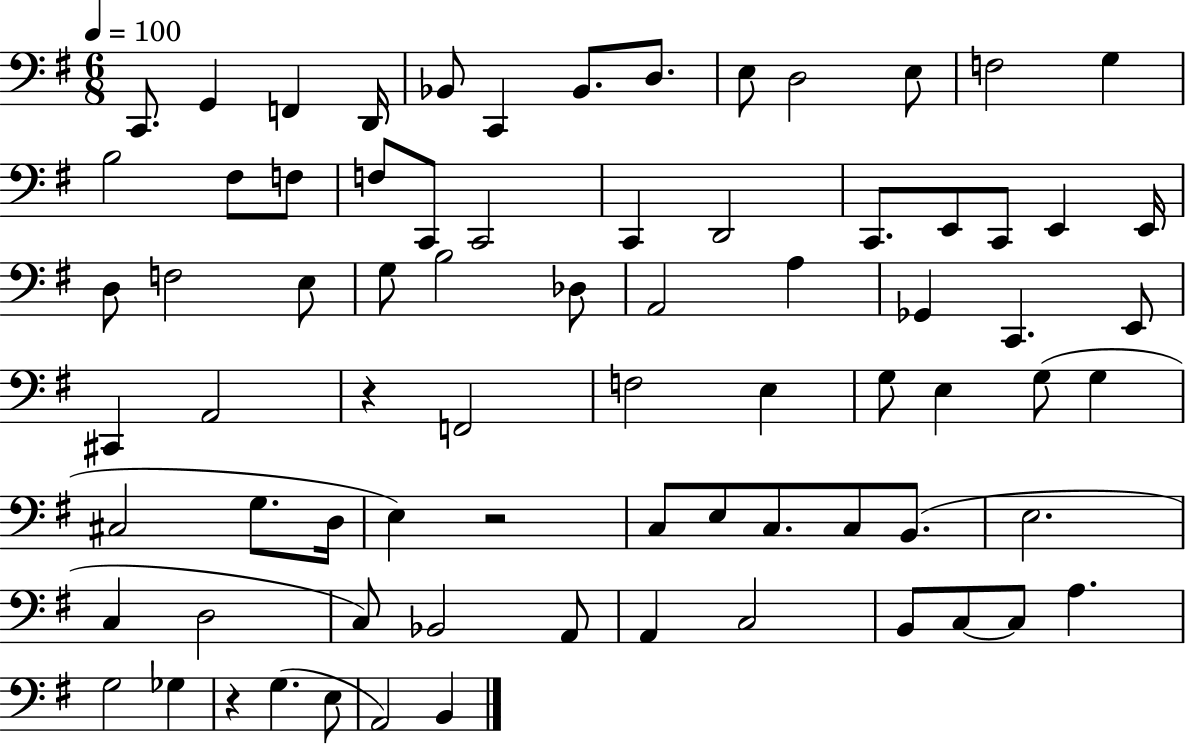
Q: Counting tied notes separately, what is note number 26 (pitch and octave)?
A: E2